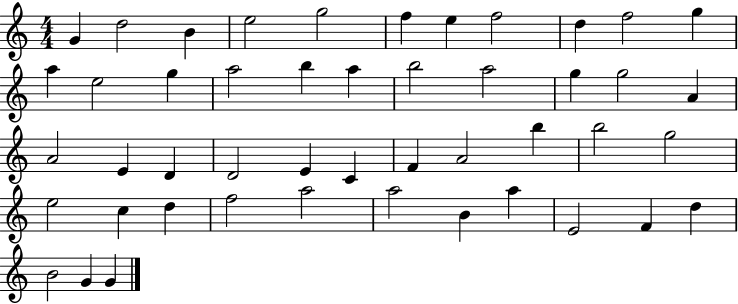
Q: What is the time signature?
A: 4/4